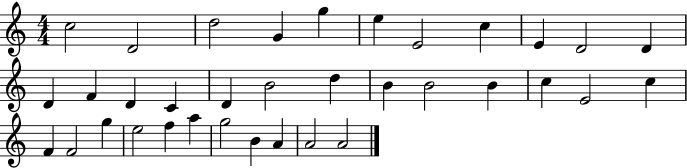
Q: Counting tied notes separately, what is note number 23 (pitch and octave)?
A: E4